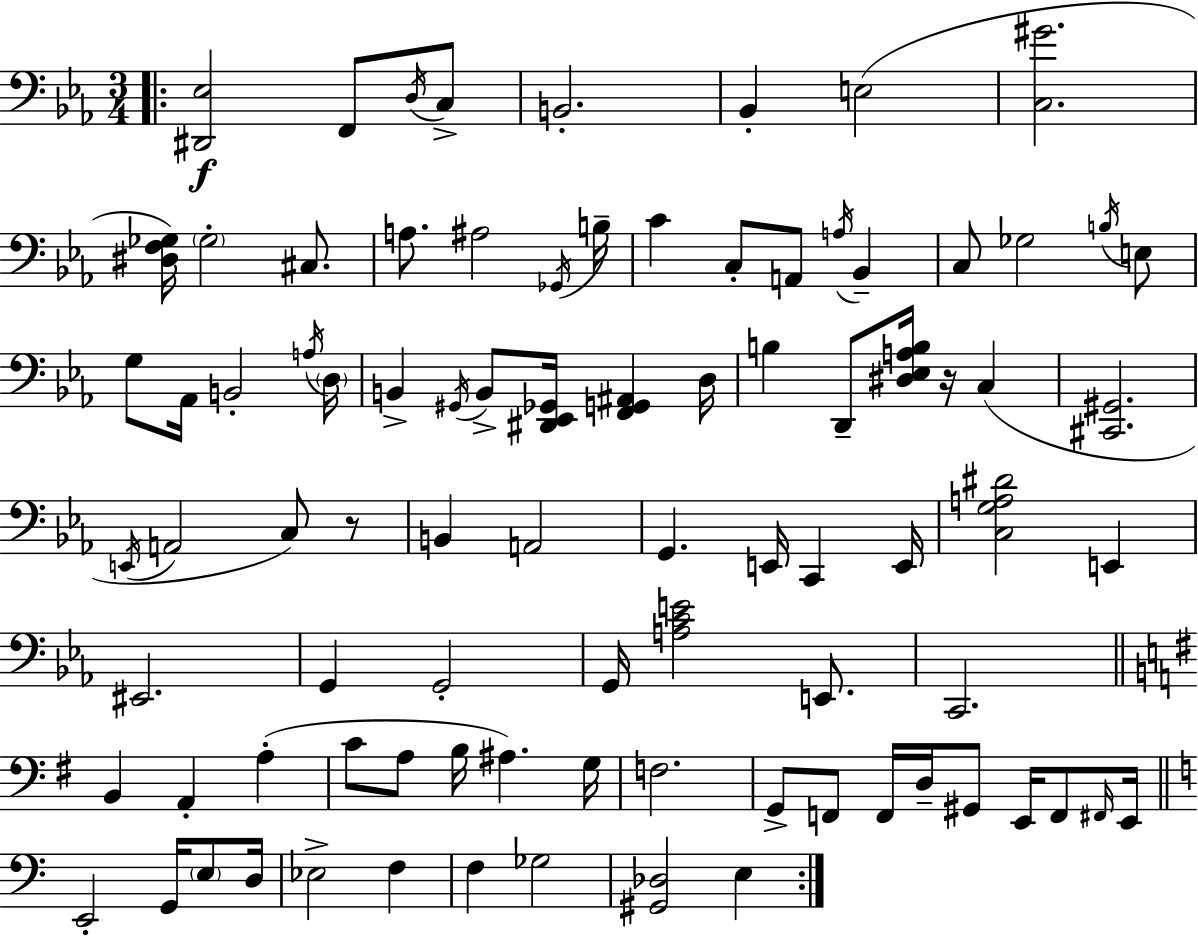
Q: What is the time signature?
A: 3/4